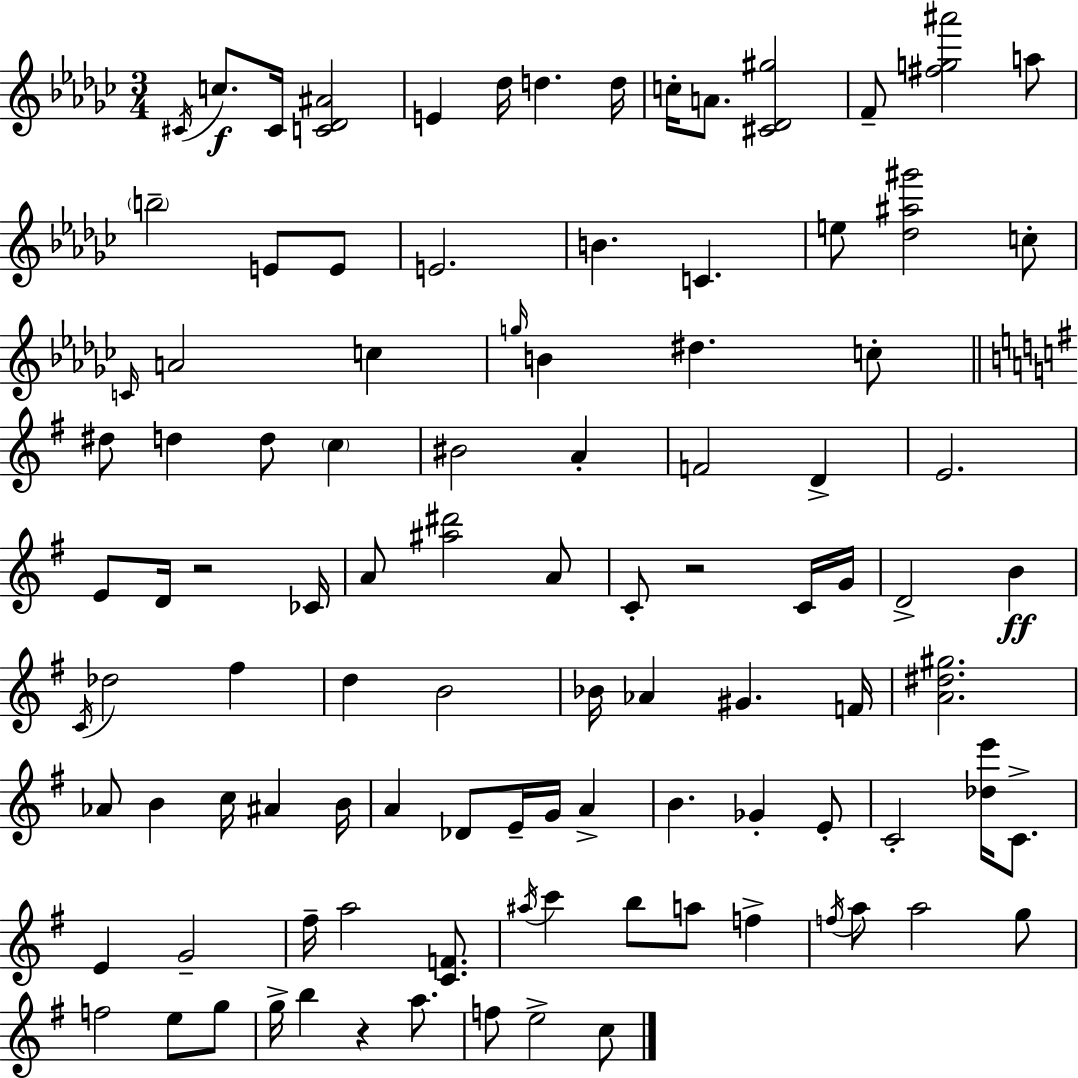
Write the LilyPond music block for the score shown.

{
  \clef treble
  \numericTimeSignature
  \time 3/4
  \key ees \minor
  \acciaccatura { cis'16 }\f c''8. cis'16 <c' des' ais'>2 | e'4 des''16 d''4. d''16 | c''16-. a'8. <cis' des' gis''>2 | f'8-- <fis'' g'' ais'''>2 a''8 | \break \parenthesize b''2-- e'8 e'8 | e'2. | b'4. c'4. | e''8 <des'' ais'' gis'''>2 c''8-. | \break \grace { c'16 } a'2 c''4 | \grace { g''16 } b'4 dis''4. c''8-. | \bar "||" \break \key g \major dis''8 d''4 d''8 \parenthesize c''4 | bis'2 a'4-. | f'2 d'4-> | e'2. | \break e'8 d'16 r2 ces'16 | a'8 <ais'' dis'''>2 a'8 | c'8-. r2 c'16 g'16 | d'2-> b'4\ff | \break \acciaccatura { c'16 } des''2 fis''4 | d''4 b'2 | bes'16 aes'4 gis'4. f'16 | <a' dis'' gis''>2. | \break aes'8 b'4 c''16 ais'4 b'16 | a'4 des'8 e'16-- g'16 a'4-> | b'4. ges'4-. e'8-. | c'2-. <des'' e'''>16 c'8.-> | \break e'4 g'2-- | fis''16-- a''2 <c' f'>8. | \acciaccatura { ais''16 } c'''4 b''8 a''8 f''4-> | \acciaccatura { f''16 } a''8 a''2 g''8 | \break f''2 e''8 g''8 | g''16-> b''4 r4 a''8. | f''8 e''2-> c''8 | \bar "|."
}